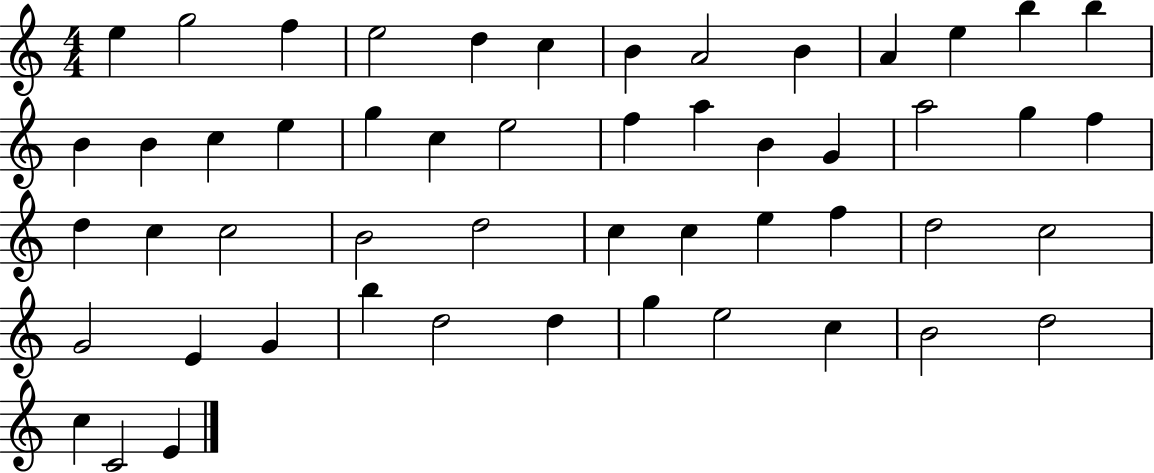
E5/q G5/h F5/q E5/h D5/q C5/q B4/q A4/h B4/q A4/q E5/q B5/q B5/q B4/q B4/q C5/q E5/q G5/q C5/q E5/h F5/q A5/q B4/q G4/q A5/h G5/q F5/q D5/q C5/q C5/h B4/h D5/h C5/q C5/q E5/q F5/q D5/h C5/h G4/h E4/q G4/q B5/q D5/h D5/q G5/q E5/h C5/q B4/h D5/h C5/q C4/h E4/q